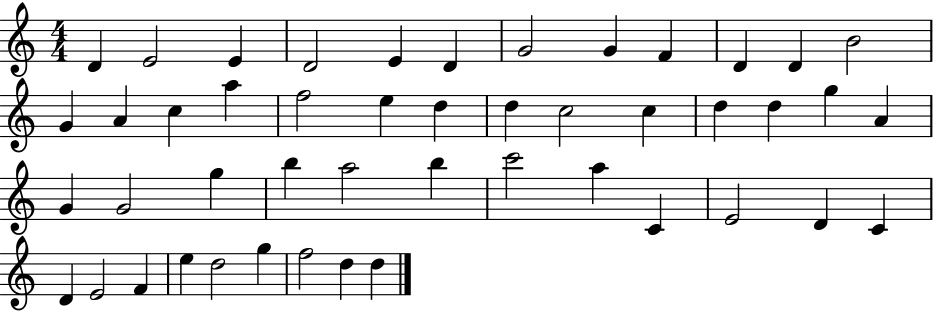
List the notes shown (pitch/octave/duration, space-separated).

D4/q E4/h E4/q D4/h E4/q D4/q G4/h G4/q F4/q D4/q D4/q B4/h G4/q A4/q C5/q A5/q F5/h E5/q D5/q D5/q C5/h C5/q D5/q D5/q G5/q A4/q G4/q G4/h G5/q B5/q A5/h B5/q C6/h A5/q C4/q E4/h D4/q C4/q D4/q E4/h F4/q E5/q D5/h G5/q F5/h D5/q D5/q